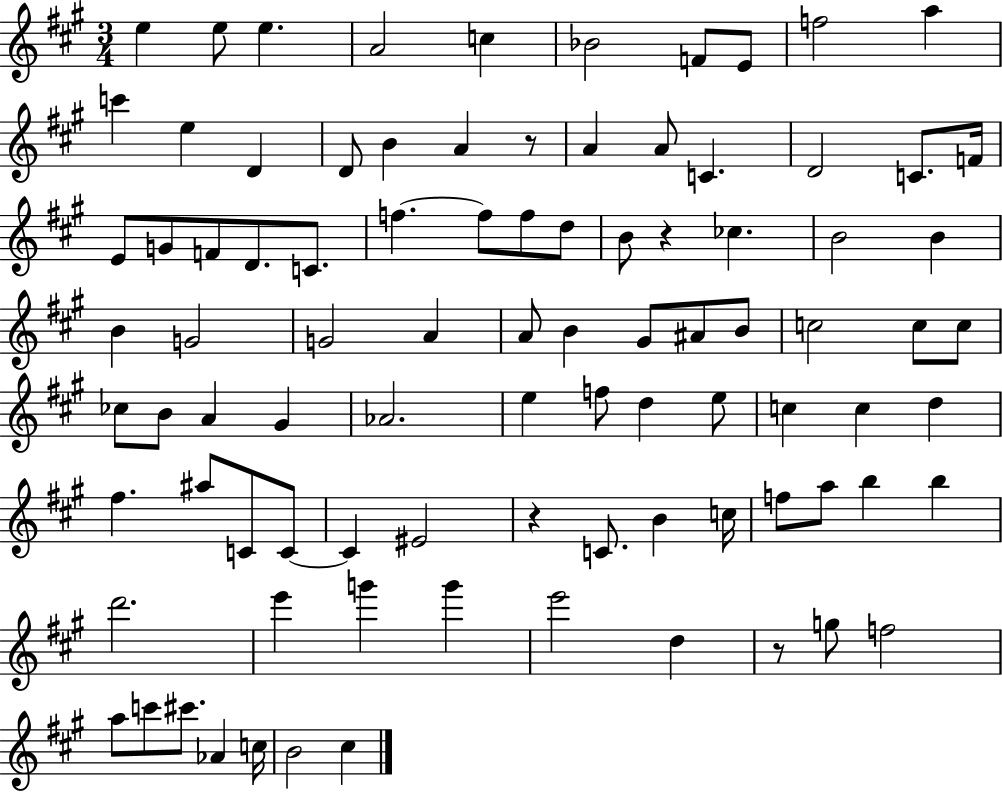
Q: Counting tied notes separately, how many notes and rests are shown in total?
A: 91